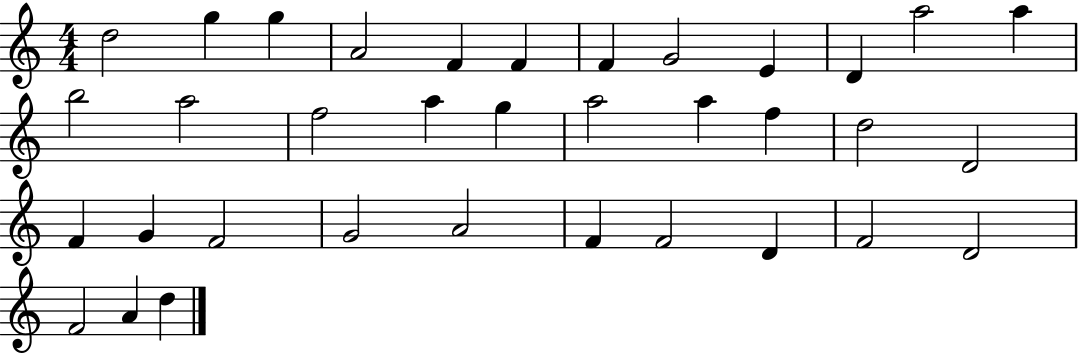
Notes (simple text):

D5/h G5/q G5/q A4/h F4/q F4/q F4/q G4/h E4/q D4/q A5/h A5/q B5/h A5/h F5/h A5/q G5/q A5/h A5/q F5/q D5/h D4/h F4/q G4/q F4/h G4/h A4/h F4/q F4/h D4/q F4/h D4/h F4/h A4/q D5/q